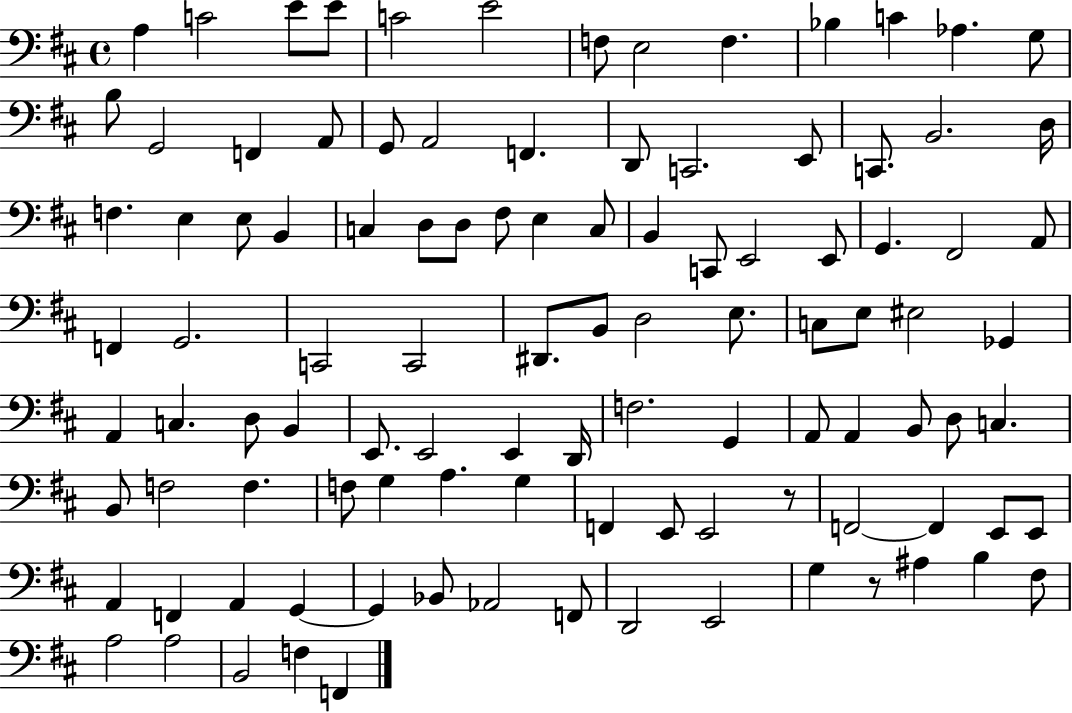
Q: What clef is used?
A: bass